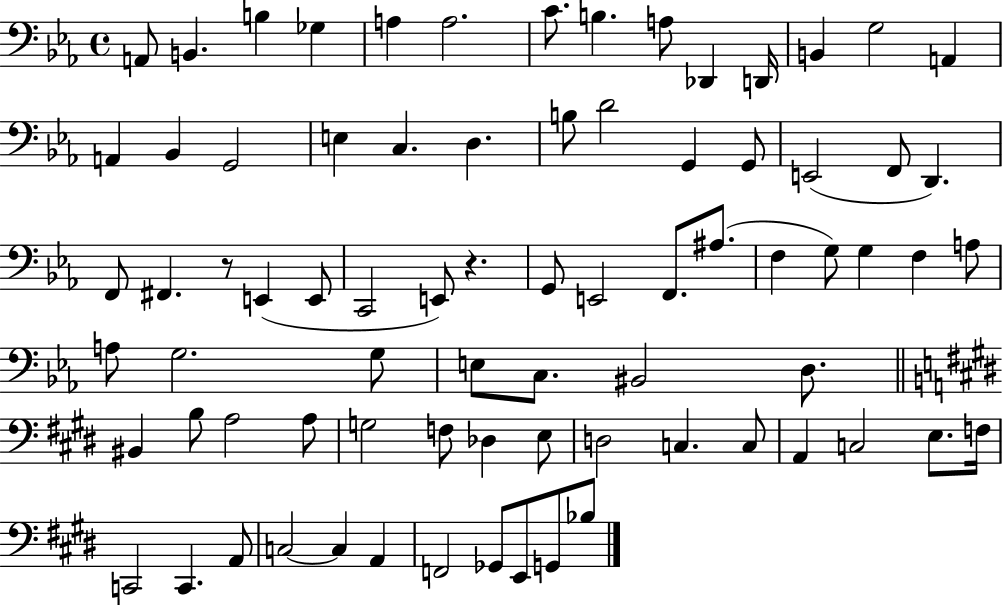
X:1
T:
M:C
L:1/8
K:Eb clef=bass
=A,, =B,,3 =B,2 _G,2 | =A,2 =A,6 | C3/2 =B,3 =A, _D,,2 =D,,/2 | =B,,2 G,4 =A,,2 |
=A,,2 B,,2 G,,4 | =E,2 C,3 D,3 | =B, D4 G,,2 G,, | (=E,,4 F,, D,,3) |
F,, ^F,,3 z (=E,,2 =E,, | C,,4 =E,,) z3 | G,, =E,,4 F,,3/2 (^A,3/2 | F,2 G,) G,2 F,2 =A, |
=A, G,6 G, | =E, C,3/2 ^B,,4 D,3/2 ||
K:E clef=bass
^B,,2 =B, A,4 A, | =G,4 =F, _D,2 E, | =D,4 =C,3 =C, | A,,2 =C,4 E,3/2 =F,/2 |
=C,,4 =C,,3 A,, | =C,4- =C,2 A,,2 | =F,,4 _G,, E,, =G,, _B, |]